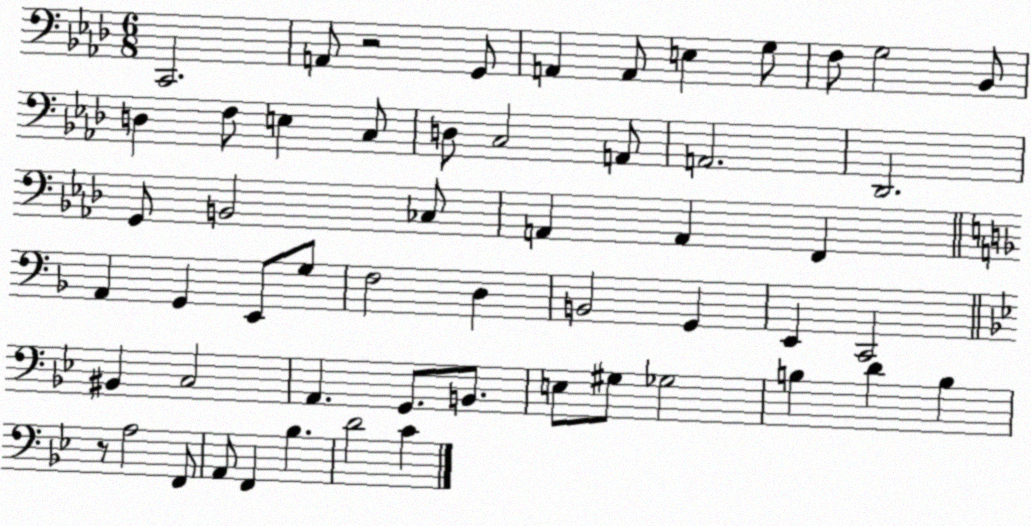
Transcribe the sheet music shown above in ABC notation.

X:1
T:
M:6/8
L:1/8
K:Ab clef=bass
C,,6 | =A,, z4 G,, | =A,,2 =A,, =E,2 G, | F, G,4 B,, |
=D,2 F, =E,2 C, | =D, C,4 =A,, | =A,,6 | D,,6 |
G,, =B,,4 _C, | =A,,2 =A,,2 F,,2 ||
K:F clef=bass
A,,2 G,,2 E,, G, | F,4 D,2 | =B,,4 G,,2 | E,,2 C,,4 ||
K:Bb clef=bass
^B,,2 C,4 | A,,3 G,,3/2 =B,,3/2 | =E, ^G, _G,4 | =B,2 D2 =B,2 |
z A,4 F,, | A,, F,,2 B,3 | D4 C2 |]